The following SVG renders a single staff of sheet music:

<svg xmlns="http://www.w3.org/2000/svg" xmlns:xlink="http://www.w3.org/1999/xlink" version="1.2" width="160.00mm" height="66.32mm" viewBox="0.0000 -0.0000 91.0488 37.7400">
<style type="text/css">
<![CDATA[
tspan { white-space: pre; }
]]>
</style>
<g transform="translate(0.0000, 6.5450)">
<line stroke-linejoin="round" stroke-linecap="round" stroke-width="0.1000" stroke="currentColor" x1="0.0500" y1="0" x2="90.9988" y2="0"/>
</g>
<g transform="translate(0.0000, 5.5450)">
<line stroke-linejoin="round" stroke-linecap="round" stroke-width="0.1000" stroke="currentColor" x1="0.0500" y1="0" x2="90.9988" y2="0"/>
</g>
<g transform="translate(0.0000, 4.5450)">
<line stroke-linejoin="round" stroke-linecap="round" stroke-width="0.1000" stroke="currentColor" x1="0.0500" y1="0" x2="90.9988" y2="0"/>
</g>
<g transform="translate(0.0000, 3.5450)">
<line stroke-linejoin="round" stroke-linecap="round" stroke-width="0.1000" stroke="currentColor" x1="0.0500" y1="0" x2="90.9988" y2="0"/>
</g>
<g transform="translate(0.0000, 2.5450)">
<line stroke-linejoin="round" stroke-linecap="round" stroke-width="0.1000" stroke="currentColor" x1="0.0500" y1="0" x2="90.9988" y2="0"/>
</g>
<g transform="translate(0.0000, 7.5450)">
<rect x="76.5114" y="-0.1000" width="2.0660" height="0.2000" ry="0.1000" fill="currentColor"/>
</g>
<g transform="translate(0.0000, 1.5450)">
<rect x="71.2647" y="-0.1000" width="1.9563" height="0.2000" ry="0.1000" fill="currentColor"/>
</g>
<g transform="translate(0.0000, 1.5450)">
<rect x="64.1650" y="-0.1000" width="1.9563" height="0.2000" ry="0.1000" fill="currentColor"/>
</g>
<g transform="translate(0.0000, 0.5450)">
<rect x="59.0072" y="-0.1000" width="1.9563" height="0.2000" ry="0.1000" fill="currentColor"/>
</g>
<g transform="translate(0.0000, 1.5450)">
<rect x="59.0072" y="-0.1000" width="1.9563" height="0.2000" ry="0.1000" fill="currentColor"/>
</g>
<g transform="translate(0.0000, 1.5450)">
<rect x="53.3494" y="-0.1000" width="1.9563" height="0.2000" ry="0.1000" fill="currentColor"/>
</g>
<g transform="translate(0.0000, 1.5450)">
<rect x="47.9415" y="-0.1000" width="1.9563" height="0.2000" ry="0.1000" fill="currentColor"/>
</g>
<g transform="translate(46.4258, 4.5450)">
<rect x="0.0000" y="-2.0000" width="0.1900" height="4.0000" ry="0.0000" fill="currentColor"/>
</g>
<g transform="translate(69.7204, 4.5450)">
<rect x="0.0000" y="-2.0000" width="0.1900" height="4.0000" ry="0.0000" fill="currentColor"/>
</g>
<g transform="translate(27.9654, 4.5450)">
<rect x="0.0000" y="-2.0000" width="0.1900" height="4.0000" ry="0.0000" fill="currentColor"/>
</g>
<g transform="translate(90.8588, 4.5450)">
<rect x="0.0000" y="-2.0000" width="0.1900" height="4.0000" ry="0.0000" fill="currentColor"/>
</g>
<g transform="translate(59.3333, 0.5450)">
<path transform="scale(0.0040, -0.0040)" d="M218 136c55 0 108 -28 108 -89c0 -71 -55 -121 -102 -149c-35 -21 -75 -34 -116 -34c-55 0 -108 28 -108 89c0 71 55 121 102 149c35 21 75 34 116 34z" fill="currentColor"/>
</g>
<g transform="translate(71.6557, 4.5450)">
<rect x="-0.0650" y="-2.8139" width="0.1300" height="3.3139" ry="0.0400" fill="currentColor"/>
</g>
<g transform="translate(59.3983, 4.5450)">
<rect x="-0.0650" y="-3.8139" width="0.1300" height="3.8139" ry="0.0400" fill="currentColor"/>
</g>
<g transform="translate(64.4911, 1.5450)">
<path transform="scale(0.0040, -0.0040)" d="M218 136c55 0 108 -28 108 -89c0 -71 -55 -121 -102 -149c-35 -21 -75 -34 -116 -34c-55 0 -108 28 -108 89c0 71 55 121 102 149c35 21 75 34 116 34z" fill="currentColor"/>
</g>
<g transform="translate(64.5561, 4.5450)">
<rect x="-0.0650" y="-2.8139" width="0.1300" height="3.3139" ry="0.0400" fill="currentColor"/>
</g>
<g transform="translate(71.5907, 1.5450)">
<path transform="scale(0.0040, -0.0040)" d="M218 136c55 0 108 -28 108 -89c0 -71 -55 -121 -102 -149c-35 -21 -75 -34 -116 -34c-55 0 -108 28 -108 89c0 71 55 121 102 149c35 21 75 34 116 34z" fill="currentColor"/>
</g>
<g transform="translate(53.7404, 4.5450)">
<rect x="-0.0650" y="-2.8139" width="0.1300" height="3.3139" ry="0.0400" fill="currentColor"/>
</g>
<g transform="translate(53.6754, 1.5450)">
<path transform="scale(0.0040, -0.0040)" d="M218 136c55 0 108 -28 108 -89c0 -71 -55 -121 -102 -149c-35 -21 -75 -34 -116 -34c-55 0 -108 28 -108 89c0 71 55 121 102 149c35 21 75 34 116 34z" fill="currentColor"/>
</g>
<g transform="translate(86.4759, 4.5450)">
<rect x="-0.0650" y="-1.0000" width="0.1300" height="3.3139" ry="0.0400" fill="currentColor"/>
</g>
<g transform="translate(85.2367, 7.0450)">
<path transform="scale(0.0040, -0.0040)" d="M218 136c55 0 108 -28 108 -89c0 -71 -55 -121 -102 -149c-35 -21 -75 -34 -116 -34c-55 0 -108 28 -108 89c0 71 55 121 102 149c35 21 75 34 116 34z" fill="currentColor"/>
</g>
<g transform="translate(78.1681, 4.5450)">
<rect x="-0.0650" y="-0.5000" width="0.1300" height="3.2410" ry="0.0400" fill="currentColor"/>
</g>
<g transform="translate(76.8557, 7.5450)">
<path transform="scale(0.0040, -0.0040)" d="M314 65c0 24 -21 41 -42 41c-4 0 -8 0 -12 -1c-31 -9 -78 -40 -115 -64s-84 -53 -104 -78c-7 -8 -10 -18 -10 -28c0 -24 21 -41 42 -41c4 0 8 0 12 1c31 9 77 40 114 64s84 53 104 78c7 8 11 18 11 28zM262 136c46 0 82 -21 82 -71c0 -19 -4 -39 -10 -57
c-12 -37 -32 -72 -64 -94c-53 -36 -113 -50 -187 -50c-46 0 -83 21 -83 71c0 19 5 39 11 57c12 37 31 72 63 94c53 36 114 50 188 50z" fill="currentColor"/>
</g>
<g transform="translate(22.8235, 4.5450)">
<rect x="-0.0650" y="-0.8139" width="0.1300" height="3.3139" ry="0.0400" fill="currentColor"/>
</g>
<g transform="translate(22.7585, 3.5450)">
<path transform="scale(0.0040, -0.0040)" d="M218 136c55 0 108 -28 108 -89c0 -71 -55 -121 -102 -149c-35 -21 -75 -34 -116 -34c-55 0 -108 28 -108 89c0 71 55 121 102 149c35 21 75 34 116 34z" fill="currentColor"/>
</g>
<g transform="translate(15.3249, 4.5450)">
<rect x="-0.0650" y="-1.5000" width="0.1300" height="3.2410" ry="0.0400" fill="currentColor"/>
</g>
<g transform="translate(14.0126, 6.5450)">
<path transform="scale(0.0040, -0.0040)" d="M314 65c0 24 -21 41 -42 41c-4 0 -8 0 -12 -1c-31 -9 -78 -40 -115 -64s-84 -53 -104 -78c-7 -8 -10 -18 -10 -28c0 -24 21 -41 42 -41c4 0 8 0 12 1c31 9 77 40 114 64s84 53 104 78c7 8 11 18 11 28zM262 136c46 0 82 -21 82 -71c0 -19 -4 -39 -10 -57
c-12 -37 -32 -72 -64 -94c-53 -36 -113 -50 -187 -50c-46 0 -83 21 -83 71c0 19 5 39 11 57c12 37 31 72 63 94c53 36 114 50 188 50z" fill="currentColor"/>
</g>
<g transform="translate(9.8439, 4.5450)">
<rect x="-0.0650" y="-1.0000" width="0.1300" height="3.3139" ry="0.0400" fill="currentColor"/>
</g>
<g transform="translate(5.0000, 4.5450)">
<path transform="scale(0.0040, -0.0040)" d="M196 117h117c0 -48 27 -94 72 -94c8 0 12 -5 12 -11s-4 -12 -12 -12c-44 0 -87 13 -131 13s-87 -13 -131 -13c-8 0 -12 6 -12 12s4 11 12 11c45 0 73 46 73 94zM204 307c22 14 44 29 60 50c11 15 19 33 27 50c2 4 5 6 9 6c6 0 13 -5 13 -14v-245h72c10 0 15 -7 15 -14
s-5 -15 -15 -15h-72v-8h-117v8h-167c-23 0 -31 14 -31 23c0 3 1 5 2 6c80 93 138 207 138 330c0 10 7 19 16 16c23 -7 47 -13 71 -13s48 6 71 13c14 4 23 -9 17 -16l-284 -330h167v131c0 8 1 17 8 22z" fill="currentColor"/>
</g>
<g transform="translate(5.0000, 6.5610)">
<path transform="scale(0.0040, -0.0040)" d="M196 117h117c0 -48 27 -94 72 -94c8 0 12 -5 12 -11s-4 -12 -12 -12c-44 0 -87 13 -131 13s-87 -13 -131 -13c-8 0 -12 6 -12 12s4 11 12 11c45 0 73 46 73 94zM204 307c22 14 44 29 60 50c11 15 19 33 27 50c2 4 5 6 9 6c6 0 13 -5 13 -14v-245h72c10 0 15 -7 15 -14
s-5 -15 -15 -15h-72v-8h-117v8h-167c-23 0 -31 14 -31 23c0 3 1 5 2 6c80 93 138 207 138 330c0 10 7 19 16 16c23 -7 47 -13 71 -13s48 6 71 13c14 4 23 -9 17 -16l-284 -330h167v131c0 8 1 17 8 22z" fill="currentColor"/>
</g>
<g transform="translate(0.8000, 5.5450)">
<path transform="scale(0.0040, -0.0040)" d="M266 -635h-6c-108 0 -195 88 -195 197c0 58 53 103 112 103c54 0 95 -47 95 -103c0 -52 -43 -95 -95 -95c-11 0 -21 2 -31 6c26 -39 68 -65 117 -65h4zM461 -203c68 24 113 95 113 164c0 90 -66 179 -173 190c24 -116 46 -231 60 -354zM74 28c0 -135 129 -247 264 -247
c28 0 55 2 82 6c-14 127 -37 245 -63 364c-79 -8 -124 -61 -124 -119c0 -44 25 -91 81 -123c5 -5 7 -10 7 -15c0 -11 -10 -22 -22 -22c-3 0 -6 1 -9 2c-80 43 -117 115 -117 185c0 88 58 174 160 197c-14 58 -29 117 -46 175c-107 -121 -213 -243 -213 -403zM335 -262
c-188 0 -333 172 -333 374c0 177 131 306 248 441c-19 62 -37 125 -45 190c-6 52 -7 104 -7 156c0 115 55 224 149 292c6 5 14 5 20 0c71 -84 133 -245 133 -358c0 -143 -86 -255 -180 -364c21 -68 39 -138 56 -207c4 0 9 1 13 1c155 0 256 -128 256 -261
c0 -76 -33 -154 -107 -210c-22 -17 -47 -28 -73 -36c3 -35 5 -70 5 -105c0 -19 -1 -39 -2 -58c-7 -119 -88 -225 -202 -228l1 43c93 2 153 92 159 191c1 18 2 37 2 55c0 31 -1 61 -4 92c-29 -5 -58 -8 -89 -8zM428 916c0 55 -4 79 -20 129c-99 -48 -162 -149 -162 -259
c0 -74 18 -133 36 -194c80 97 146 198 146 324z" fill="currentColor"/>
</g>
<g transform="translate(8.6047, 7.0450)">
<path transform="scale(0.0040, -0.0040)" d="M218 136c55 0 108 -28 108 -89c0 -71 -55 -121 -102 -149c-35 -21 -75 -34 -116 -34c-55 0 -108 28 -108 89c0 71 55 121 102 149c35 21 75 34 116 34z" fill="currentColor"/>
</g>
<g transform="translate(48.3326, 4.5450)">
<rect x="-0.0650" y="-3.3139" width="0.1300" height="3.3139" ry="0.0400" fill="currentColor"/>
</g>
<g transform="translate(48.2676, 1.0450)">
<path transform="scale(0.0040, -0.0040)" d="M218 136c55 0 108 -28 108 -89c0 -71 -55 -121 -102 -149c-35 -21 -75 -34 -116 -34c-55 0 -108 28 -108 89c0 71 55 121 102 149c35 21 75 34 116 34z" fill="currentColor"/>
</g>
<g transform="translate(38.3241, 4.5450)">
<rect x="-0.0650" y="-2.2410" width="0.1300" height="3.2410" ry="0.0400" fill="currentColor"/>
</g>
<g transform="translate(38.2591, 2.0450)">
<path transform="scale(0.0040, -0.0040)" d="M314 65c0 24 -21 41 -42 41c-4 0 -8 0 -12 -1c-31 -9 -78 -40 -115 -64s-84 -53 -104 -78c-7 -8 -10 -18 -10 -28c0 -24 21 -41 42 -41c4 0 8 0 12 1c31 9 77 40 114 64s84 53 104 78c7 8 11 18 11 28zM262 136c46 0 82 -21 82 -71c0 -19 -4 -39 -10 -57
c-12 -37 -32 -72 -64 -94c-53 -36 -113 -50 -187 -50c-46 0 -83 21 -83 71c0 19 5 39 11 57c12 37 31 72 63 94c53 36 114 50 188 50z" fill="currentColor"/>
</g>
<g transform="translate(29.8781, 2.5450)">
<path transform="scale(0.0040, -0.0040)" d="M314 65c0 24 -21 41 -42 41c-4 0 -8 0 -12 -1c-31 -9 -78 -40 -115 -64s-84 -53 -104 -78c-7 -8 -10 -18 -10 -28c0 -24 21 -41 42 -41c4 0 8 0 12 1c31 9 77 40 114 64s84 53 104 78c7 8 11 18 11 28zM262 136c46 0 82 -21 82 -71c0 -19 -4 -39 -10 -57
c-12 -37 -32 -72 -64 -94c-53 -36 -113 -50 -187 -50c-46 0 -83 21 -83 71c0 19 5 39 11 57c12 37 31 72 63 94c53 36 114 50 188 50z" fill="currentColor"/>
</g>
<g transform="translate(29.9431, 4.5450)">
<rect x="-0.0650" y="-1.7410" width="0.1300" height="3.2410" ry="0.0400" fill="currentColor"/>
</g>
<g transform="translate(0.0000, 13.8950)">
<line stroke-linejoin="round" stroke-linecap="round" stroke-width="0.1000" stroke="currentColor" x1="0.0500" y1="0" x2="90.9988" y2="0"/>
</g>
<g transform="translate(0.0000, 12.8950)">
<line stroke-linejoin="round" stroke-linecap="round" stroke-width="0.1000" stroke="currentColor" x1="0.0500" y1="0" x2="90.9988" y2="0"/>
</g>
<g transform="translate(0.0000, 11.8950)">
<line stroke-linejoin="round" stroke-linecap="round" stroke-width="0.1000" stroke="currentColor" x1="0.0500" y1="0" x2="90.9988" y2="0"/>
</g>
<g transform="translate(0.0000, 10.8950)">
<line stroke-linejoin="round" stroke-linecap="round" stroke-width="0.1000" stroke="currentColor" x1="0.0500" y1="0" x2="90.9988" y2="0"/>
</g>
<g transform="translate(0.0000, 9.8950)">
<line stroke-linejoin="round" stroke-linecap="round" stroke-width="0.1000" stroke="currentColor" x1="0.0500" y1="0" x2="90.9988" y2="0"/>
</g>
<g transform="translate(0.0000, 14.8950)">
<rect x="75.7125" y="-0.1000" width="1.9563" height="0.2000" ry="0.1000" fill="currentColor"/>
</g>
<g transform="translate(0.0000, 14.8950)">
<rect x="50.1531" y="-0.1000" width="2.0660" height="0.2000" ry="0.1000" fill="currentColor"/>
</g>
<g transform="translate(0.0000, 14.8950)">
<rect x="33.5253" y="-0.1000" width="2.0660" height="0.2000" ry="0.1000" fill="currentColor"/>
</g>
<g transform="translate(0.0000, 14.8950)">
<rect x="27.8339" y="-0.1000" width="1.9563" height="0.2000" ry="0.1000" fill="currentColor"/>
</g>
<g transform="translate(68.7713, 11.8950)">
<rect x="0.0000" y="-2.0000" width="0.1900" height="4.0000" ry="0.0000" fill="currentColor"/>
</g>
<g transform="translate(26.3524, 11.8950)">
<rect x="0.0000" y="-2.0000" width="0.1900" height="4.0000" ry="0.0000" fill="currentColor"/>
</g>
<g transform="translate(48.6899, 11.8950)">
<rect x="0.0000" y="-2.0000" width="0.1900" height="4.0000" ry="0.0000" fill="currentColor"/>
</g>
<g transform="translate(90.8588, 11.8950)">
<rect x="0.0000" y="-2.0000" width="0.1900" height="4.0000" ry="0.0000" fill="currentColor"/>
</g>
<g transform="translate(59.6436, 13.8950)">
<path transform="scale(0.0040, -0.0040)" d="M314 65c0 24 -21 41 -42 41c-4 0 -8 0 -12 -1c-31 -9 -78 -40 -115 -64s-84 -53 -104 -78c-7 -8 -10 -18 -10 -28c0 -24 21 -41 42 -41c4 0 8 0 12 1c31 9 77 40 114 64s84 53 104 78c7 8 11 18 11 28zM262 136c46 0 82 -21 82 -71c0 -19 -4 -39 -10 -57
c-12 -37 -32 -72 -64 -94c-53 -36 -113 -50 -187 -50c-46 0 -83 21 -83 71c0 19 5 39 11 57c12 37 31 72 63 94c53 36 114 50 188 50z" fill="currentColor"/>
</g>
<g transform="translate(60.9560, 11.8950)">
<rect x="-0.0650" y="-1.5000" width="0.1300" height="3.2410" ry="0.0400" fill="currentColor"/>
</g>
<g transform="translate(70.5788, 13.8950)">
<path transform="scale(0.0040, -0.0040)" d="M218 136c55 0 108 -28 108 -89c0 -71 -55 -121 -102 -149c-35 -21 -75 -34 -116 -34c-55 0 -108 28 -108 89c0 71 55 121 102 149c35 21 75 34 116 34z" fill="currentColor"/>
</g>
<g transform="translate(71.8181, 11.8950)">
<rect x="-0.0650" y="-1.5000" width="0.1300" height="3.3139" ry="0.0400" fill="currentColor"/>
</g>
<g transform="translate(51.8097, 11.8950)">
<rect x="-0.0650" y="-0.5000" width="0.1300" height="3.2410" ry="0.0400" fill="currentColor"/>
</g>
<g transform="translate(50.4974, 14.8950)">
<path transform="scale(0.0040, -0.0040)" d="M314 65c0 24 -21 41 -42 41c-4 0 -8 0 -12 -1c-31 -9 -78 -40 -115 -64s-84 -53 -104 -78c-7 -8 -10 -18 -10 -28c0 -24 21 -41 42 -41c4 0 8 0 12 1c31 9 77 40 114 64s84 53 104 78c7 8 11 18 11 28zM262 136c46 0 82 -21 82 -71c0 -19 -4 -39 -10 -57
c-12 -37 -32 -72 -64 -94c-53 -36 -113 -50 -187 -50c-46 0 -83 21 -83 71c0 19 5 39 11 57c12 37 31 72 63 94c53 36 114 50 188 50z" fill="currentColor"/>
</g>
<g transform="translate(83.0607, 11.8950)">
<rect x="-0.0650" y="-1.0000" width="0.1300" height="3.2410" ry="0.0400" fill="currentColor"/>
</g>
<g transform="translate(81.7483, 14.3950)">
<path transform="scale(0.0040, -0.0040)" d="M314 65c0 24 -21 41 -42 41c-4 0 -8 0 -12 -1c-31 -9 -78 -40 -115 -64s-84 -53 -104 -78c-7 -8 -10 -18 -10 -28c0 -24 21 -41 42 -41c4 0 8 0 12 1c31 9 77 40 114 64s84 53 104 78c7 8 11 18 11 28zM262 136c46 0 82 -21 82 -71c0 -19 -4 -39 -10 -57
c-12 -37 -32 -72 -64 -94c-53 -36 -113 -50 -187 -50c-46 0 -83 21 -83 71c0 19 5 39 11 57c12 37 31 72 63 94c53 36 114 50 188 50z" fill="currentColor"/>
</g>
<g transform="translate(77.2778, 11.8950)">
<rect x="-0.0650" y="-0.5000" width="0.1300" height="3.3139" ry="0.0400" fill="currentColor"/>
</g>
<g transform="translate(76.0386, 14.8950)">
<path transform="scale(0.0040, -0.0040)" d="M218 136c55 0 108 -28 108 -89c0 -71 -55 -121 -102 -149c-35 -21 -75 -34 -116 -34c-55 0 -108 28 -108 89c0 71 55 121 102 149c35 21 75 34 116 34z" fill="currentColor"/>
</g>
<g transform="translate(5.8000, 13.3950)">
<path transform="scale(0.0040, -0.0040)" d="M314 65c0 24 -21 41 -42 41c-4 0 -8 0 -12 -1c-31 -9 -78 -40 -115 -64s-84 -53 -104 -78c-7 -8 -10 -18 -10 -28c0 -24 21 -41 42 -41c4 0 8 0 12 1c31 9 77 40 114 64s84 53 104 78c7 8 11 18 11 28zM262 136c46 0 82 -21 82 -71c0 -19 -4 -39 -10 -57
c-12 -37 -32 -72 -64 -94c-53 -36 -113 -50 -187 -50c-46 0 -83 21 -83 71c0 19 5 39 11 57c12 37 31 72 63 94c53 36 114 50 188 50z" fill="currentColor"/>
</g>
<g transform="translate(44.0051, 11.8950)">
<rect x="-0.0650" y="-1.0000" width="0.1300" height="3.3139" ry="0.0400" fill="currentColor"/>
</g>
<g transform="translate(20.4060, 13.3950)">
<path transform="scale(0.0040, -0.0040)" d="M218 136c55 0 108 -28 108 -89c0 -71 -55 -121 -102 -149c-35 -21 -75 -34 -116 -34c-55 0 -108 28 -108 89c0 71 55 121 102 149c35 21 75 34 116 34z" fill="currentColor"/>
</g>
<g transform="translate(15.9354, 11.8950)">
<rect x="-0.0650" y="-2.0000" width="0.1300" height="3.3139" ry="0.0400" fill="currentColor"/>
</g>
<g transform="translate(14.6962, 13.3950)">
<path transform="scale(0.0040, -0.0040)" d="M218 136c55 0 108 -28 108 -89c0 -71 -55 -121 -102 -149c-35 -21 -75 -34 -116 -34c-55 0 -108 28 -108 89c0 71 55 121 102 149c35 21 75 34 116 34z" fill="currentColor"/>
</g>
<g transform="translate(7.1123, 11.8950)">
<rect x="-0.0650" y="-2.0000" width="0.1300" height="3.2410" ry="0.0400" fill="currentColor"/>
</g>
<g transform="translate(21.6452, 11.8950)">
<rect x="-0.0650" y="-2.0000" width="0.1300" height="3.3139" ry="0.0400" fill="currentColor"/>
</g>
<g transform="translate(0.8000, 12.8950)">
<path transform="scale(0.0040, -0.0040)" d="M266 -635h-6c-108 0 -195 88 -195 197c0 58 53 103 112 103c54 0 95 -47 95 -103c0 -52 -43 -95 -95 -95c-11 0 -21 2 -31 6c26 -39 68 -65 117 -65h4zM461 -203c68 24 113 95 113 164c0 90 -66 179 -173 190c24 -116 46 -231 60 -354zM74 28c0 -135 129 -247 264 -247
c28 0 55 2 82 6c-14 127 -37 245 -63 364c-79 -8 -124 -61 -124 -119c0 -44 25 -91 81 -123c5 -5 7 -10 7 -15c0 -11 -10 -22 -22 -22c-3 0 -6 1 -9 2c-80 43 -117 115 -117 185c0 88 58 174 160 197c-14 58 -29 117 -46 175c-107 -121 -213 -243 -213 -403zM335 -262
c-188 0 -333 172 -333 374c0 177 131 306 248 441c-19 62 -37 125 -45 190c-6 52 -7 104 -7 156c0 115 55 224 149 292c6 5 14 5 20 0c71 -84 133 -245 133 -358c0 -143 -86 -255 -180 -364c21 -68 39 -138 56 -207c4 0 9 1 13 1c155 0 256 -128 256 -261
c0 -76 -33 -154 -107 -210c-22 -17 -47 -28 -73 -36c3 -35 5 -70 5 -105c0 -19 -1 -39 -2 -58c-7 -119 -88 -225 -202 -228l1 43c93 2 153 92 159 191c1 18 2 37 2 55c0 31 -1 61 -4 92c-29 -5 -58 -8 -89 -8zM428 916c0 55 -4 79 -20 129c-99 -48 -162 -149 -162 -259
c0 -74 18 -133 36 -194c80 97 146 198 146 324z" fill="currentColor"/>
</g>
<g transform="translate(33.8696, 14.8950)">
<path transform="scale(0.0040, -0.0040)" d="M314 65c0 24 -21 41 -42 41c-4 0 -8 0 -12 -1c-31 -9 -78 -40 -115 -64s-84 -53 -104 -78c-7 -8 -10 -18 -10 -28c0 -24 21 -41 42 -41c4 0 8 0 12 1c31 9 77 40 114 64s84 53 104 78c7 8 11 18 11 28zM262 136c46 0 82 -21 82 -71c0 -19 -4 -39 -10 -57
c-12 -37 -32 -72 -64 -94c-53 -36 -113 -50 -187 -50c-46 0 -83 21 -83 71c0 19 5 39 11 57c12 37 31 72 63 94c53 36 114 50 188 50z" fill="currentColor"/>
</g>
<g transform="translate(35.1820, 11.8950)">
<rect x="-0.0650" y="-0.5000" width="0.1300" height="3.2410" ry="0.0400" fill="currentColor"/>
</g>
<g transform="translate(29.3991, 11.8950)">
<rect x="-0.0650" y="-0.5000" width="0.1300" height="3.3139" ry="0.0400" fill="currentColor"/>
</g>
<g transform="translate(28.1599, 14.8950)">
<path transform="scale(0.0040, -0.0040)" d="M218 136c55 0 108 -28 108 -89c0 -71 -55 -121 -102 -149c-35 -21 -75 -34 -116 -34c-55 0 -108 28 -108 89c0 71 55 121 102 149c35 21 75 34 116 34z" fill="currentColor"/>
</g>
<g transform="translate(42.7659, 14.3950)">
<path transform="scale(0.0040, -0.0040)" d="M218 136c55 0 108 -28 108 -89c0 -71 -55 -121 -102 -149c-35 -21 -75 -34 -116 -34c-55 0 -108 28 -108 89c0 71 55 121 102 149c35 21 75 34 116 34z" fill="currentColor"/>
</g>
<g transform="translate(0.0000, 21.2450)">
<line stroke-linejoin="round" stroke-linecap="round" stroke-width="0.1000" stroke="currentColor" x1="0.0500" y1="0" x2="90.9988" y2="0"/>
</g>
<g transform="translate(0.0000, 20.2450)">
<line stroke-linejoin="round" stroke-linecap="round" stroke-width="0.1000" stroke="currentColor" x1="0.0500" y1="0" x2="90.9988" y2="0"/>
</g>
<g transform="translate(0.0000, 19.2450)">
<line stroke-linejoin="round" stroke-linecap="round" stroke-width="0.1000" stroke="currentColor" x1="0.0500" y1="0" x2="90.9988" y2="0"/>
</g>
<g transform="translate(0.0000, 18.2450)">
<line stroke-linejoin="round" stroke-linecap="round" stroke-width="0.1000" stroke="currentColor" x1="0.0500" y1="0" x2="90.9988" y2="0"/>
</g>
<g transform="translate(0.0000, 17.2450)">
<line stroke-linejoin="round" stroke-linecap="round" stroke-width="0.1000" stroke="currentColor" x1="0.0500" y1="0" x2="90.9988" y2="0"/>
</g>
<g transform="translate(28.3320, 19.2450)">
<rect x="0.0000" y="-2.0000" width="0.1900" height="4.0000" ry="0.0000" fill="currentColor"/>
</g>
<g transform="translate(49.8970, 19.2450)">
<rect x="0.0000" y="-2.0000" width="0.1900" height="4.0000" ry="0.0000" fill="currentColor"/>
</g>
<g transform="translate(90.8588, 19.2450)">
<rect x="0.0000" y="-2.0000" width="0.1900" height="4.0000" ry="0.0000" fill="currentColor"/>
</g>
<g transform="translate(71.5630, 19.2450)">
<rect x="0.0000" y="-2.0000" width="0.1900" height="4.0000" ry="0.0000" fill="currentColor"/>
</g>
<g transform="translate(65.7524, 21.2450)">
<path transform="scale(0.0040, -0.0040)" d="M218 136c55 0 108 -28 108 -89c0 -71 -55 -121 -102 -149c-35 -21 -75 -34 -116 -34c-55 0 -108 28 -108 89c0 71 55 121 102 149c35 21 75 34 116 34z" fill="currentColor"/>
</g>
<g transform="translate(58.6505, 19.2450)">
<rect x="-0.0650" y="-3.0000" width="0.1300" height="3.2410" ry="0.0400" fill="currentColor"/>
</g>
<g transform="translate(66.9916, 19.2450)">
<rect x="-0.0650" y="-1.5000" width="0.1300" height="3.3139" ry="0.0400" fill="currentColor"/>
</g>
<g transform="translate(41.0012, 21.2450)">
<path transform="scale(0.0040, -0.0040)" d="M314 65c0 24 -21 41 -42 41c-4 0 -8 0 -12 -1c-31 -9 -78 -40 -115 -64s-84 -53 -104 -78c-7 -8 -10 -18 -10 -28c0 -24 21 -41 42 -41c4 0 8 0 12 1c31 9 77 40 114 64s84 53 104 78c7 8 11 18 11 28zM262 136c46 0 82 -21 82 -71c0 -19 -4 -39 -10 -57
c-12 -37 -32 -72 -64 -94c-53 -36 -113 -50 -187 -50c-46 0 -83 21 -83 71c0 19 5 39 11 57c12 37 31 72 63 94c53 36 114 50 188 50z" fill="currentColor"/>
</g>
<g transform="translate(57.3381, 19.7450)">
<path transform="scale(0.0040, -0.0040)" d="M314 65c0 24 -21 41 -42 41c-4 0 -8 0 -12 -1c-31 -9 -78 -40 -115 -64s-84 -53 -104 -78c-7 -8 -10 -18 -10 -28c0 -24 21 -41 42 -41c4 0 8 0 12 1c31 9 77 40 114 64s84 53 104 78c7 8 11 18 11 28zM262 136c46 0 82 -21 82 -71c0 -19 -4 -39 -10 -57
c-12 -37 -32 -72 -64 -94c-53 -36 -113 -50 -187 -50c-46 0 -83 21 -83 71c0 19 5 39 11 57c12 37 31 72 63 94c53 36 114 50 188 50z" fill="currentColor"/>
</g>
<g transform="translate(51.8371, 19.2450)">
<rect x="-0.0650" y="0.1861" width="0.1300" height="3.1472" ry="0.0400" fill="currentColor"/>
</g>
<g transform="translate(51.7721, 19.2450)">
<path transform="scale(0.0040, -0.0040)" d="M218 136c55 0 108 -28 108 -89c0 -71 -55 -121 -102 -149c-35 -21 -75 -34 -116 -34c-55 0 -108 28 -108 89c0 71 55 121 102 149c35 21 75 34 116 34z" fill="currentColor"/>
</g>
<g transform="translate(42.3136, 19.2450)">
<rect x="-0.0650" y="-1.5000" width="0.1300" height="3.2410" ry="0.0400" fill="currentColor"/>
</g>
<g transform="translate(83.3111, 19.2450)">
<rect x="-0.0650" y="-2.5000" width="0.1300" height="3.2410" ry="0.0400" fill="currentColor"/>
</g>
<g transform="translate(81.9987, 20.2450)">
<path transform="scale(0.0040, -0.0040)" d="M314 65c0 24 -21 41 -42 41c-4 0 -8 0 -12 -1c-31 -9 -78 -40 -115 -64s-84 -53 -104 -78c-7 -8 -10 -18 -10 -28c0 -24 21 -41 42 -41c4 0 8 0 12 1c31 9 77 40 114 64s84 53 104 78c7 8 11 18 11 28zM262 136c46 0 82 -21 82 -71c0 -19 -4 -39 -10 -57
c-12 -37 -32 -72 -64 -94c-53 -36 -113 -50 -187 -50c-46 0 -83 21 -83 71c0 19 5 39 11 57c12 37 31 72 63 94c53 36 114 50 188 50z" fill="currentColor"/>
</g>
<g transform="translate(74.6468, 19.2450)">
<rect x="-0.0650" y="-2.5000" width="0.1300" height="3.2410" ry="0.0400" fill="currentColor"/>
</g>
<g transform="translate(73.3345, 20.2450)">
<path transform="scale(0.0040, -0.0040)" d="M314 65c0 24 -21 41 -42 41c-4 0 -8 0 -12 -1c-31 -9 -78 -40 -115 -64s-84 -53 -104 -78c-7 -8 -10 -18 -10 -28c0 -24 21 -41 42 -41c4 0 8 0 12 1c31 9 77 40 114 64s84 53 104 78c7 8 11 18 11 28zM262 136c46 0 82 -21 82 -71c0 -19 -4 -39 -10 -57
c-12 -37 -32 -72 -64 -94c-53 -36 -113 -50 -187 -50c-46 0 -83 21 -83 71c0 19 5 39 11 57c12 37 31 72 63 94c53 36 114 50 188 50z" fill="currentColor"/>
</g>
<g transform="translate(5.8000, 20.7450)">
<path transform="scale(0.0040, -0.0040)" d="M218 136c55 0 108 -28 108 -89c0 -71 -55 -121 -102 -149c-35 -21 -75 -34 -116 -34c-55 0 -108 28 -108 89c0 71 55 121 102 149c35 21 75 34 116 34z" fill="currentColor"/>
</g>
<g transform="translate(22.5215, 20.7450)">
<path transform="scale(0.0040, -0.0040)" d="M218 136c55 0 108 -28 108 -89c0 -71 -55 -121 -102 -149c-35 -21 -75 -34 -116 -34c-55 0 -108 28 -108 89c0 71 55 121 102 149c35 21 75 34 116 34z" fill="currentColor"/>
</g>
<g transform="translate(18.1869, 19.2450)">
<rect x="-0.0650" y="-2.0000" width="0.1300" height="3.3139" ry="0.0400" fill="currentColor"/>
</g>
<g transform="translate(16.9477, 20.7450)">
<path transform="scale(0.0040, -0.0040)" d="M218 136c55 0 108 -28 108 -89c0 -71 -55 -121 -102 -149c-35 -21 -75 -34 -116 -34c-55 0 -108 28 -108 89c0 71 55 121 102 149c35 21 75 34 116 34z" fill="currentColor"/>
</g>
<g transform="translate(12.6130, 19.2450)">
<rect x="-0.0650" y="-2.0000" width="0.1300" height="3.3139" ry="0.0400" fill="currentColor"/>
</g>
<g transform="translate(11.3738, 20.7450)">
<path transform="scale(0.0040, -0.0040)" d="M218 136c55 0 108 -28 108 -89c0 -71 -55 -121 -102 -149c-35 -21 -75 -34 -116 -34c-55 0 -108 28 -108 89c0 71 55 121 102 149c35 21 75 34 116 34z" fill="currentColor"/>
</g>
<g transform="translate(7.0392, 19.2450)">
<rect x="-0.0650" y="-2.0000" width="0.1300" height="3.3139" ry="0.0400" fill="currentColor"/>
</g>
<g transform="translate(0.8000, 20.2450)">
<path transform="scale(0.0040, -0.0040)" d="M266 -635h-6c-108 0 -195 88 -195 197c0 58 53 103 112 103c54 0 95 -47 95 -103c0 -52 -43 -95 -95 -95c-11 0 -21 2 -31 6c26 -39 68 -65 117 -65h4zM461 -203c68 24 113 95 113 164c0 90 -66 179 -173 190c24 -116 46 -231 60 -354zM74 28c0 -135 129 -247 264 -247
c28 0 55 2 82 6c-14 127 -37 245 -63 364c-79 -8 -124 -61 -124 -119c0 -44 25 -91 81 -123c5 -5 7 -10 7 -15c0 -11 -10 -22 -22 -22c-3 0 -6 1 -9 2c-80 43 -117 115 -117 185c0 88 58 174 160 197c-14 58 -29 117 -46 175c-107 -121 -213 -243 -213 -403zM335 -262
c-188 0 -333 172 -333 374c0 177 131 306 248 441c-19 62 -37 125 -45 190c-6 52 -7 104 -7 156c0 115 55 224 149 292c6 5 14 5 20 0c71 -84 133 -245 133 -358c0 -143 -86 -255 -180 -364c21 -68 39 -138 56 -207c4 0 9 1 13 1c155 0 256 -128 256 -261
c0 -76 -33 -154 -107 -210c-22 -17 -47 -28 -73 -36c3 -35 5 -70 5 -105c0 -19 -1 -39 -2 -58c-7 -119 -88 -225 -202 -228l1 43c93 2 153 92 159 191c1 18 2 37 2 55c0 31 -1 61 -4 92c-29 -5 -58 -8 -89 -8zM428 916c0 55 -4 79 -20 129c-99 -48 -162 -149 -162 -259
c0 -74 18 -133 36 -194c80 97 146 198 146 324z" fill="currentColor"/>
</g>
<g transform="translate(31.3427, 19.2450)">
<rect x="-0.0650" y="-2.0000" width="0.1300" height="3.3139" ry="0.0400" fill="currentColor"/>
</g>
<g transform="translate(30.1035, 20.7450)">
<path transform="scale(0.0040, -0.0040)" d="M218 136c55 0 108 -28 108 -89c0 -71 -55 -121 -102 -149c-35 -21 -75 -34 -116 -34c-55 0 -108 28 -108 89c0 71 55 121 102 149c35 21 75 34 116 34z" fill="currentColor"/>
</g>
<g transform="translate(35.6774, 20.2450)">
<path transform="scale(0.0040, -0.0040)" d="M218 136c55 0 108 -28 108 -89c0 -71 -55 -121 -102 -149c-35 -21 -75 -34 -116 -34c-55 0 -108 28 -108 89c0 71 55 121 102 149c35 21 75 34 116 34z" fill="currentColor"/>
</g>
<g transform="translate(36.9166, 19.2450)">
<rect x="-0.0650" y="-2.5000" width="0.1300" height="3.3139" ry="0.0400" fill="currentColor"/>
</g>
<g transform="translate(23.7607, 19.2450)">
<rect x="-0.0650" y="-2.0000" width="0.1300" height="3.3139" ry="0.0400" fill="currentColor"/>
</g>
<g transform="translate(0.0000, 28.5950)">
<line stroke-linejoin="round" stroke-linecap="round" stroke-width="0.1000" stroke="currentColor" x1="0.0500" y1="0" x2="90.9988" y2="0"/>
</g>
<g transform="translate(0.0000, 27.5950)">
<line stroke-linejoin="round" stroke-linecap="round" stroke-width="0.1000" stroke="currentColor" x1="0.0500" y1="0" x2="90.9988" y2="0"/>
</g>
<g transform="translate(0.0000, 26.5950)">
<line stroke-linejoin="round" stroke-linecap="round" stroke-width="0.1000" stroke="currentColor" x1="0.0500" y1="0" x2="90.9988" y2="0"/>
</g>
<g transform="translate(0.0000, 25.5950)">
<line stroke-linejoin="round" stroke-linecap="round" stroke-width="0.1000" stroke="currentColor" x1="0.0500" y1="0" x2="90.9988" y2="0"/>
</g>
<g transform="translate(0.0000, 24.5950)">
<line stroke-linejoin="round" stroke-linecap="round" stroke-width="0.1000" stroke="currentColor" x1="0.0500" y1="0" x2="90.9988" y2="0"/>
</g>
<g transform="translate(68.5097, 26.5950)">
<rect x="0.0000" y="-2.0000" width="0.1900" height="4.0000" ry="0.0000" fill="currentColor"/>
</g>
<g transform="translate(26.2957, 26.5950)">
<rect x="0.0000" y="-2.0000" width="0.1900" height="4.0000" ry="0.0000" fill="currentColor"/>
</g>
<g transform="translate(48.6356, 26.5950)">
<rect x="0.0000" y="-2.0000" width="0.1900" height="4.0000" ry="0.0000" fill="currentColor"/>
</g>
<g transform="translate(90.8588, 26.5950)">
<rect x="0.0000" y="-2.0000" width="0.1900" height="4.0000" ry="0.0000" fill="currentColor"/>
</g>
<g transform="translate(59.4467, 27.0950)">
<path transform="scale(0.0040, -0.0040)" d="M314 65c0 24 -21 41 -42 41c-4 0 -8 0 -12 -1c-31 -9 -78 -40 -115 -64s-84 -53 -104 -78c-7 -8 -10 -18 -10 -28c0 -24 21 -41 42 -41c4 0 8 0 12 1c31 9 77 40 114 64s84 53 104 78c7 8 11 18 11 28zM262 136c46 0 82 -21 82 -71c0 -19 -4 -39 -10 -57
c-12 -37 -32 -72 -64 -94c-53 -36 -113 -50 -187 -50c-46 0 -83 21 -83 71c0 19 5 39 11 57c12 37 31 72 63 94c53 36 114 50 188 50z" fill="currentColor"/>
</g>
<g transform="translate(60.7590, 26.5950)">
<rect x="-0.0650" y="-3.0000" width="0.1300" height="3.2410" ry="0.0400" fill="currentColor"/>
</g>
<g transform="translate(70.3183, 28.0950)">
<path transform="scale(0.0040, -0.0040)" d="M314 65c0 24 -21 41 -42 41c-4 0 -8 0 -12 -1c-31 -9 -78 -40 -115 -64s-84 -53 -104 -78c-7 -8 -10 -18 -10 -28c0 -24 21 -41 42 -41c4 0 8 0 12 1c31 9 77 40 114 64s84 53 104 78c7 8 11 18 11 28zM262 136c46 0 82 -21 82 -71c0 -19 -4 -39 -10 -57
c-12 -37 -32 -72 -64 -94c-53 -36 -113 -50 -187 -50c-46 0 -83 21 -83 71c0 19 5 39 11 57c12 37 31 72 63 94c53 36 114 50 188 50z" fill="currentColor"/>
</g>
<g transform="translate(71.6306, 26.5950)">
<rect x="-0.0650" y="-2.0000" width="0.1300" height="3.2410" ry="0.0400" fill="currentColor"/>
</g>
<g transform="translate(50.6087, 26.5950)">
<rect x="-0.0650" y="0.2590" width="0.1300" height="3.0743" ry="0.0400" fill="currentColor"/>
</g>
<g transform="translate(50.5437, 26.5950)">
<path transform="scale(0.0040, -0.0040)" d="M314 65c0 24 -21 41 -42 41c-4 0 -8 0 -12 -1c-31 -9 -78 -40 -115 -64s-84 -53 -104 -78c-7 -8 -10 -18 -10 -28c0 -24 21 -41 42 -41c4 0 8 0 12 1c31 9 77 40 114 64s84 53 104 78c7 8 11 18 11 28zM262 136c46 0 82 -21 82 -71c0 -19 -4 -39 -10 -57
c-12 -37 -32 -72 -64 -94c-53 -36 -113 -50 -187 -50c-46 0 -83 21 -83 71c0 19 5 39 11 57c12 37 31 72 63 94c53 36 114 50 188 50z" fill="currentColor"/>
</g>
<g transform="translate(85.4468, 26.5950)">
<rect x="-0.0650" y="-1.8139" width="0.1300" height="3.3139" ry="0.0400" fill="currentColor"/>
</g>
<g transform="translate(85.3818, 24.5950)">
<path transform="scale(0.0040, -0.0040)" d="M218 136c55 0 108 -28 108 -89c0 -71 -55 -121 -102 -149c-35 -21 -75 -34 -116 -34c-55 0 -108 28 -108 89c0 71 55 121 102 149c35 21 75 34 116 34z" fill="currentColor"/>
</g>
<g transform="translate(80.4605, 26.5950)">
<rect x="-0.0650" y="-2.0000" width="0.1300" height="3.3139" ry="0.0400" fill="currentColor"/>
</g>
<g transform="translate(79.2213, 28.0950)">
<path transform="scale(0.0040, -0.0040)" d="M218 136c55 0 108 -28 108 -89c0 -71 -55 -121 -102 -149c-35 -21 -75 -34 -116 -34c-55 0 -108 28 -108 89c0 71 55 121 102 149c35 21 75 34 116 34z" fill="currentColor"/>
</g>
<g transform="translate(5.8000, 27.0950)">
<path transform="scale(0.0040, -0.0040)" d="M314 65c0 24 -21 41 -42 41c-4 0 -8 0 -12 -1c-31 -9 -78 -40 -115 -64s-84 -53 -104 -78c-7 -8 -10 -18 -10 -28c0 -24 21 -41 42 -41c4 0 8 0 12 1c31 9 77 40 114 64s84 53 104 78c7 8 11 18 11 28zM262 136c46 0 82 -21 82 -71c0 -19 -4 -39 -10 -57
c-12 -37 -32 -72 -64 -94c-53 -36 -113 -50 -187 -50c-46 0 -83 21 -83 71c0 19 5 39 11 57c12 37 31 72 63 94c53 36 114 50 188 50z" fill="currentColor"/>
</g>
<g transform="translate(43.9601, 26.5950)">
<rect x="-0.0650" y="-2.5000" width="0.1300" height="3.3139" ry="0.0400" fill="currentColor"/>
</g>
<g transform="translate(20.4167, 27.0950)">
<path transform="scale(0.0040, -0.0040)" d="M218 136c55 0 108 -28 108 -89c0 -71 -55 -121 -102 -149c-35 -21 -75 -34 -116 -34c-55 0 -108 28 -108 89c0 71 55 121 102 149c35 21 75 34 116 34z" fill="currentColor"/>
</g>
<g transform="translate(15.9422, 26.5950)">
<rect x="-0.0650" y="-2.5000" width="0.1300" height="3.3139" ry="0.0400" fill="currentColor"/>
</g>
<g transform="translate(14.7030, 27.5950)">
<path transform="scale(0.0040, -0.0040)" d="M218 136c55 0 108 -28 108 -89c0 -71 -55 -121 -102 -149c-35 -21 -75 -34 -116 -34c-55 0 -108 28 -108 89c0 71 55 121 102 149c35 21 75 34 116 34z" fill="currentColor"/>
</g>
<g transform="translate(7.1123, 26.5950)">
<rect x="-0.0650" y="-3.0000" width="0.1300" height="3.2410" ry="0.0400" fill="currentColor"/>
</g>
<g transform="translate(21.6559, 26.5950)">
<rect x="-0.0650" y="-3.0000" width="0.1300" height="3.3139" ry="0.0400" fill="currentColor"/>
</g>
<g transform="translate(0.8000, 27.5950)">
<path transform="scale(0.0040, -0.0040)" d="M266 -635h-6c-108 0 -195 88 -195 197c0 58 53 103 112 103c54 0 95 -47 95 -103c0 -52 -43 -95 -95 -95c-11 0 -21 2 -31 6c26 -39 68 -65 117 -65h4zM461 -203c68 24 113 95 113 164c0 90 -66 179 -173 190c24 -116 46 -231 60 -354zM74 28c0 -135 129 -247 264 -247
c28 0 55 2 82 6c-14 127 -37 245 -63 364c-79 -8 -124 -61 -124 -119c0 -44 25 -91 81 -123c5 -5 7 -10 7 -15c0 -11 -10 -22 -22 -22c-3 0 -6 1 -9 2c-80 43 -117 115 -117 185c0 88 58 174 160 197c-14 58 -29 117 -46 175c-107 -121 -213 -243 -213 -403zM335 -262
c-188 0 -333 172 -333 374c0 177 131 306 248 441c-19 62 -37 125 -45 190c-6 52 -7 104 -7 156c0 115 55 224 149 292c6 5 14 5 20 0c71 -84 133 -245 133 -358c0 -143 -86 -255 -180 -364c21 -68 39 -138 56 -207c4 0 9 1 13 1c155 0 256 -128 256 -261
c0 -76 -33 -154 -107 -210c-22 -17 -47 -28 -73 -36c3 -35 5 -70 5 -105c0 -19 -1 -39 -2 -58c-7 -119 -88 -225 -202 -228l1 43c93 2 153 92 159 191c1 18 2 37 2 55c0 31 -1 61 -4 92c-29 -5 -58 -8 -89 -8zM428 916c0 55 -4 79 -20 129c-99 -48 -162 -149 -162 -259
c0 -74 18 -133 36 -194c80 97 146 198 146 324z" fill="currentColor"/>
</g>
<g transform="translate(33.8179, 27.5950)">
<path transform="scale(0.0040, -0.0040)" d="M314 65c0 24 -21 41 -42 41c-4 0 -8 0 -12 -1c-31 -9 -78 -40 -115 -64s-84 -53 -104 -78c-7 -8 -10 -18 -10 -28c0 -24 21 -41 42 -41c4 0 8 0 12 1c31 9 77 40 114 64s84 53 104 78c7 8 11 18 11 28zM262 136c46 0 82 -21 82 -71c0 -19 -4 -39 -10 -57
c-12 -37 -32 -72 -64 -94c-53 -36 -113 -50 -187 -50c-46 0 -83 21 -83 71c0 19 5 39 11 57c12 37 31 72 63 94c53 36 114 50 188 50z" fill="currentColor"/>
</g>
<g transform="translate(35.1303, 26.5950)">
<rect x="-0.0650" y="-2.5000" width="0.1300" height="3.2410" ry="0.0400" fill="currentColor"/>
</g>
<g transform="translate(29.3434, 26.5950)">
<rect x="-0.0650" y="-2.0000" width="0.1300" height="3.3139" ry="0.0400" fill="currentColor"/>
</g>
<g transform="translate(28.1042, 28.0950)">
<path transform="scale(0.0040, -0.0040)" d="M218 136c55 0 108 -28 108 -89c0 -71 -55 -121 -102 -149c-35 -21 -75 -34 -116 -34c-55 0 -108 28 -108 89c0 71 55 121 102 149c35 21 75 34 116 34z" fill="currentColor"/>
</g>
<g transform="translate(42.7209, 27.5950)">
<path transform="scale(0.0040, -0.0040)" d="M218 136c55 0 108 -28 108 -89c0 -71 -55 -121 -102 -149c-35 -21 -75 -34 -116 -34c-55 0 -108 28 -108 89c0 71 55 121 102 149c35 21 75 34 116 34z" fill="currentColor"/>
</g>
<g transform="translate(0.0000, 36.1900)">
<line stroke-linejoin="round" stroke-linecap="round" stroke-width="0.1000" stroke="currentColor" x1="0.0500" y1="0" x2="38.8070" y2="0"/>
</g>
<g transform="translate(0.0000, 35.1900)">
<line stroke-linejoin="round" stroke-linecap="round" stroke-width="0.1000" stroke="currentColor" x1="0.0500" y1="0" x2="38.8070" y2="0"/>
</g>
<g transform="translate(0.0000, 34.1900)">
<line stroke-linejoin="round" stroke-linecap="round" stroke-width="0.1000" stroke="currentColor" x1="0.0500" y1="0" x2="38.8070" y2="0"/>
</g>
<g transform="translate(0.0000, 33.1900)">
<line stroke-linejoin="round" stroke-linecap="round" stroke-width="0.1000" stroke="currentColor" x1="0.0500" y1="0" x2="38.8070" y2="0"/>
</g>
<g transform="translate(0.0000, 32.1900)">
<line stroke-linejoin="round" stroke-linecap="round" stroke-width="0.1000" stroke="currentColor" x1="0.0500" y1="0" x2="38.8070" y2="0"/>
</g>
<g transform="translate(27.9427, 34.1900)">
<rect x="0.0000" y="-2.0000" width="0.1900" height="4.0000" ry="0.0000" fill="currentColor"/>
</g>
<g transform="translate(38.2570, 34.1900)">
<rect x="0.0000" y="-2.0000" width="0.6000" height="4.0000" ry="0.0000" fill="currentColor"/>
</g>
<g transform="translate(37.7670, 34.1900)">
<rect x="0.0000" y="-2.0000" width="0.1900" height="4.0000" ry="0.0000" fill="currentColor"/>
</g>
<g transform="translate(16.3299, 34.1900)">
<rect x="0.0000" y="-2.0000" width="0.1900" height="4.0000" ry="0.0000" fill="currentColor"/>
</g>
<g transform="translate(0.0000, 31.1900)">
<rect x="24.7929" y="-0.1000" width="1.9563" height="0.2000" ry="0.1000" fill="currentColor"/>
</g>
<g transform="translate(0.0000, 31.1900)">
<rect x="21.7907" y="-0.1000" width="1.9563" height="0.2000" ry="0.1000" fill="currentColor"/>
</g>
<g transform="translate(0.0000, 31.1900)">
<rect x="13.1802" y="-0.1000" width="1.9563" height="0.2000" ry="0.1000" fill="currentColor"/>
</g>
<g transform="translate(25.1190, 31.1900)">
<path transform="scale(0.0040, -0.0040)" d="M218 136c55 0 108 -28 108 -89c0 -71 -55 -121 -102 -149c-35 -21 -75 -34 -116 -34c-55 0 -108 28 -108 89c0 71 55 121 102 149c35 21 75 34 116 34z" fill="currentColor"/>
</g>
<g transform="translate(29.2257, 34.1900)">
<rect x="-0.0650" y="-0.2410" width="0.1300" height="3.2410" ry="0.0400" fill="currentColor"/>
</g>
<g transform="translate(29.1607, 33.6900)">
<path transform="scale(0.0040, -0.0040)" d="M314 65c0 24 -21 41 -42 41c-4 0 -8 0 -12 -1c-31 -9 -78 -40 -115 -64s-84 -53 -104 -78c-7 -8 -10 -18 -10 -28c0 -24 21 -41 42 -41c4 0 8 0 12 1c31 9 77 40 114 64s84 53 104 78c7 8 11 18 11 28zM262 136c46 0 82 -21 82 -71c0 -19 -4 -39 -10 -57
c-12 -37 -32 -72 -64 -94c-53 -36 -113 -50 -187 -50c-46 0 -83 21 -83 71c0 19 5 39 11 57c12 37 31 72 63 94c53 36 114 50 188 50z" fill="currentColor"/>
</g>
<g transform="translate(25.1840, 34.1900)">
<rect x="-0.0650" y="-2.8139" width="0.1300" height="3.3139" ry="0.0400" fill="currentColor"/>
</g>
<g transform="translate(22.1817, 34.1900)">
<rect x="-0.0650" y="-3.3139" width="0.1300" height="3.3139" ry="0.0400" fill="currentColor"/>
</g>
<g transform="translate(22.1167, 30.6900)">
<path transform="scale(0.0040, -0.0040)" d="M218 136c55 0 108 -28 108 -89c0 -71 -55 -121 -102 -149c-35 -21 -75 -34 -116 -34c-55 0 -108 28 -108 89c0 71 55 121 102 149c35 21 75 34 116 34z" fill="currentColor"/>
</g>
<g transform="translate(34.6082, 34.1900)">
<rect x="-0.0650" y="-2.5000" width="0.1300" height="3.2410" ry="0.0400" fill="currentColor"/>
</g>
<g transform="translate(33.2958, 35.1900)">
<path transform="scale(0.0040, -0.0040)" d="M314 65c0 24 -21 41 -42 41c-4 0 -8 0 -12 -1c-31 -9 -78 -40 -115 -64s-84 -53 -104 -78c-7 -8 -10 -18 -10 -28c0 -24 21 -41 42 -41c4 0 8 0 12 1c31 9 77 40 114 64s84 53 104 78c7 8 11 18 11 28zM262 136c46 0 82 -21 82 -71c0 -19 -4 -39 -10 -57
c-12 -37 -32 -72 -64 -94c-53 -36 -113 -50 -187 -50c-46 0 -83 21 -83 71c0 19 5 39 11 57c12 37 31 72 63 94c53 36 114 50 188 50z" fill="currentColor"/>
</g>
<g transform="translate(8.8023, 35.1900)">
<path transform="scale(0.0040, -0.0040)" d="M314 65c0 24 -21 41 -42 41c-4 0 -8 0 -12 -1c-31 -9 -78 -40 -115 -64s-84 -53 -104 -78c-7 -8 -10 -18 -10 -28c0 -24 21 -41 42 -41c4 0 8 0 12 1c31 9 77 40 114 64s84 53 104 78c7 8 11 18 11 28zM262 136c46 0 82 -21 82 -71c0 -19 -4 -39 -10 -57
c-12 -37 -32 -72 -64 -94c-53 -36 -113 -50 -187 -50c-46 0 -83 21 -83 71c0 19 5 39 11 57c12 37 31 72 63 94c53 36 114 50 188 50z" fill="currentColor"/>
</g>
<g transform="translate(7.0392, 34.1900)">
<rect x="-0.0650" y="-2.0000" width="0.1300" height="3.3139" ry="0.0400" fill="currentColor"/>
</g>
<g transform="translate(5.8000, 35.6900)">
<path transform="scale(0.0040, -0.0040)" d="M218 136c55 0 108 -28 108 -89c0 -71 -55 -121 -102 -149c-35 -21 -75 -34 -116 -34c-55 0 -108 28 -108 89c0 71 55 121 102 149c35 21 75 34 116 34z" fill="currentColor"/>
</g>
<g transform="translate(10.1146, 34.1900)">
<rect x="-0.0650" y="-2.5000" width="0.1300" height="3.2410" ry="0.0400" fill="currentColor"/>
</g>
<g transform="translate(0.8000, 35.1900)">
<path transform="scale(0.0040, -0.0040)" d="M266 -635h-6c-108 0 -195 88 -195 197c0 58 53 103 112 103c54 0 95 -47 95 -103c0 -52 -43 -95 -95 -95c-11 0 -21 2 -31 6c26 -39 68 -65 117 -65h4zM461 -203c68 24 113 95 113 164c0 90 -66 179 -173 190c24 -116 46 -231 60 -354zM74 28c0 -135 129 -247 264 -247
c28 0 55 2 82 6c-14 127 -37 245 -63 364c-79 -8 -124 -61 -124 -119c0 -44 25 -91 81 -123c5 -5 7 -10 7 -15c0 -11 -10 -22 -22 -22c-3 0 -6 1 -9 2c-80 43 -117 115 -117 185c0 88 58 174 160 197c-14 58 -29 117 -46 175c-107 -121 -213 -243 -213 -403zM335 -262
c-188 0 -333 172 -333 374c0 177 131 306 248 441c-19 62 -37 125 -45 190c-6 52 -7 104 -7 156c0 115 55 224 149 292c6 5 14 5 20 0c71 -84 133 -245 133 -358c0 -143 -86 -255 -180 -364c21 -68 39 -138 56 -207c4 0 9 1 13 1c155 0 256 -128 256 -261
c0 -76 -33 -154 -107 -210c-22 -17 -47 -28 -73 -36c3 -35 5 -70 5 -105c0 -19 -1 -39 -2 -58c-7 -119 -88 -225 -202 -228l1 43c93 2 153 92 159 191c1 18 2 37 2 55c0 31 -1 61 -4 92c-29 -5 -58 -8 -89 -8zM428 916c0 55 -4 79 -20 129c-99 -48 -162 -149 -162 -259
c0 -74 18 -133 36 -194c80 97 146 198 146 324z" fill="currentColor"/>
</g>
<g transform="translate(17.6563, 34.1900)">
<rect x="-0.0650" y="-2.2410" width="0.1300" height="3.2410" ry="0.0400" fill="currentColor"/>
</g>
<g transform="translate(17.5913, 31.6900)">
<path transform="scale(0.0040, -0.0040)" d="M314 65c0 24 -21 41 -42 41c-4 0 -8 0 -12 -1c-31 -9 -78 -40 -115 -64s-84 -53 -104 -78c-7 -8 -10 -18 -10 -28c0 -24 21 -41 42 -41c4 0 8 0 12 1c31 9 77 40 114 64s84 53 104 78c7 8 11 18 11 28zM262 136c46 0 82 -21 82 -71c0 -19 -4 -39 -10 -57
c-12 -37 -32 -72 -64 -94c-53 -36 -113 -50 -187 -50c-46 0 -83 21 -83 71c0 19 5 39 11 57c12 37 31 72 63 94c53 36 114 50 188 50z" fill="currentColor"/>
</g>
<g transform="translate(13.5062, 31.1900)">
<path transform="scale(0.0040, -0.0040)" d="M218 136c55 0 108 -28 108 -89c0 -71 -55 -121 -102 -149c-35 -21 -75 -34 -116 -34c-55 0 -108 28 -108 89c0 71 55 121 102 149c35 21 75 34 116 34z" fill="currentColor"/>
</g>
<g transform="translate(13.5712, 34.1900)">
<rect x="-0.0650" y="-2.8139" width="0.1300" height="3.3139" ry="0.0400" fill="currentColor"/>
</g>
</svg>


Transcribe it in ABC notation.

X:1
T:
M:4/4
L:1/8
K:C
D2 E4 d2 | f4 g4 | b2 a2 c'2 a2 | a2 C4 D2 |
F4 F2 F2 | C2 C4 D2 | C4 E4 | E2 C2 D4 |
F2 F2 F2 F2 | F2 G2 E4 | B2 A4 E2 | G4 G4 |
A4 G2 A2 | F2 G4 G2 | B4 A4 | F4 F2 f2 |
F2 G4 a2 | g4 b2 a2 | c4 G4 |]